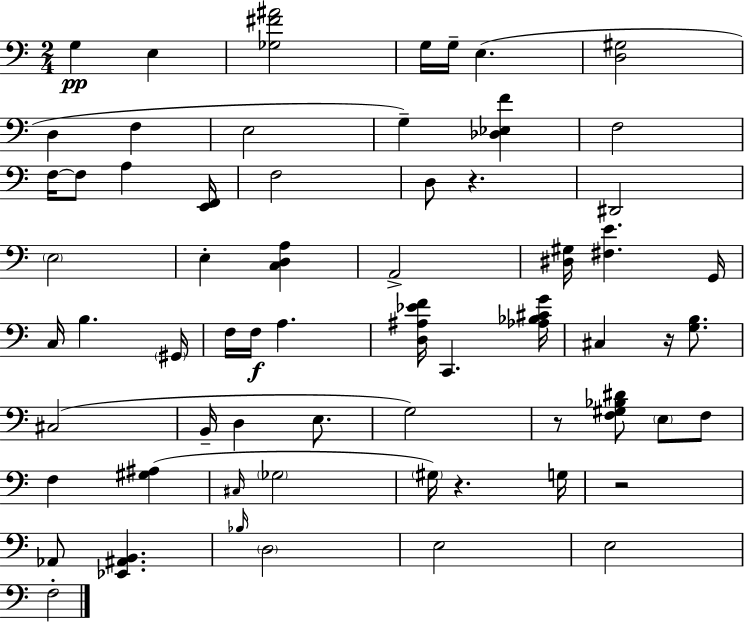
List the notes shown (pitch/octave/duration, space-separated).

G3/q E3/q [Gb3,F#4,A#4]/h G3/s G3/s E3/q. [D3,G#3]/h D3/q F3/q E3/h G3/q [Db3,Eb3,F4]/q F3/h F3/s F3/e A3/q [E2,F2]/s F3/h D3/e R/q. D#2/h E3/h E3/q [C3,D3,A3]/q A2/h [D#3,G#3]/s [F#3,E4]/q. G2/s C3/s B3/q. G#2/s F3/s F3/s A3/q. [D3,A#3,Eb4,F4]/s C2/q. [Ab3,Bb3,C#4,G4]/s C#3/q R/s [G3,B3]/e. C#3/h B2/s D3/q E3/e. G3/h R/e [F3,G#3,Bb3,D#4]/e E3/e F3/e F3/q [G#3,A#3]/q {C#3/s} Gb3/h G#3/s R/q. G3/s R/h Ab2/e [Eb2,A#2,B2]/q. {Bb3/s} D3/h E3/h E3/h F3/h